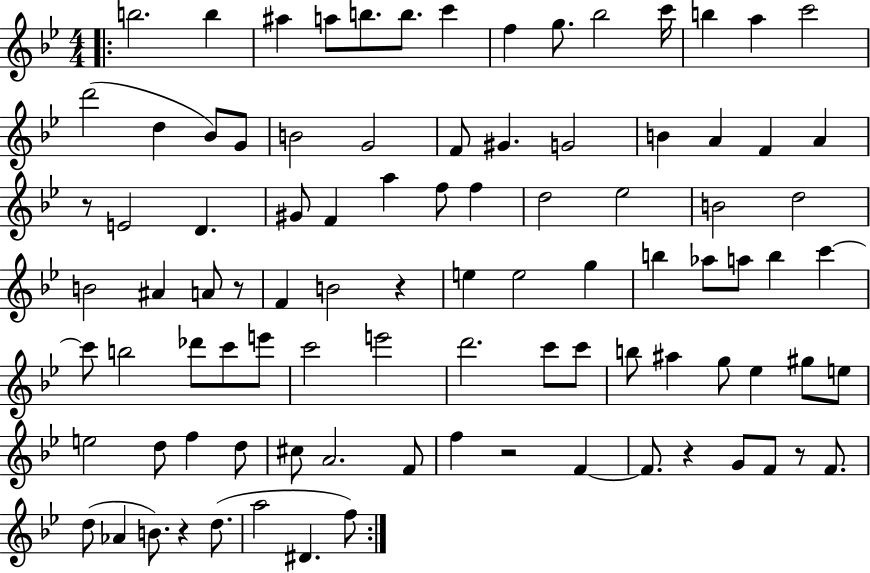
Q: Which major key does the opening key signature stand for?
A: Bb major